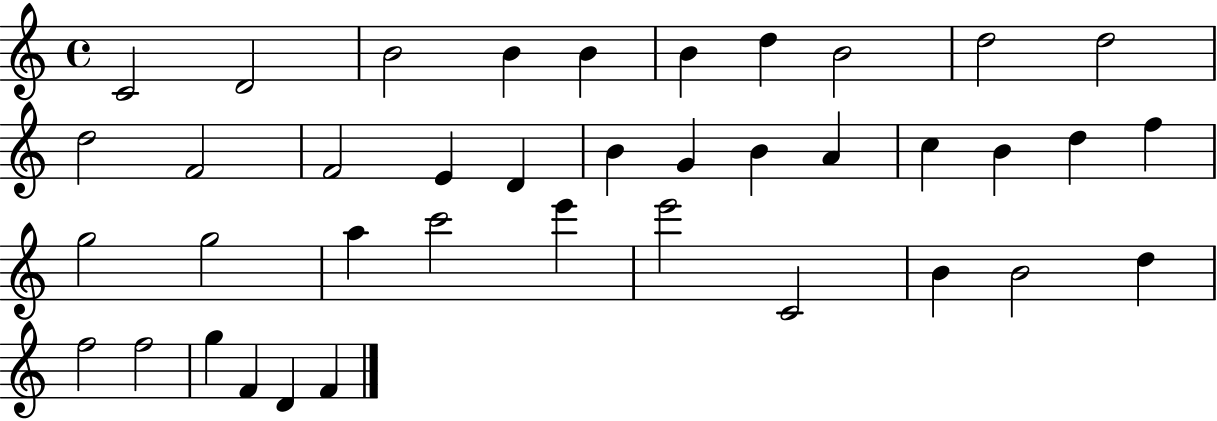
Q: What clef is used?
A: treble